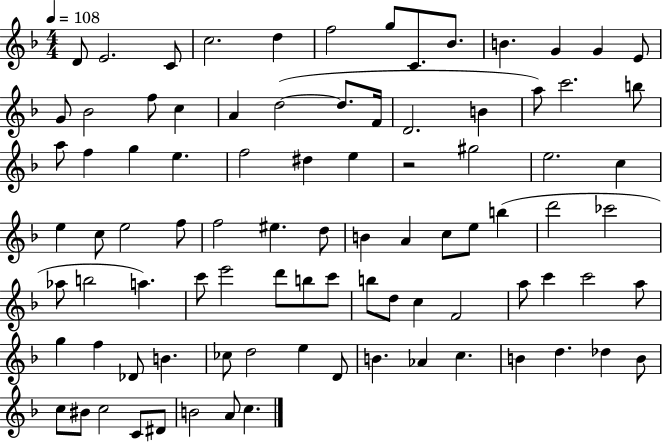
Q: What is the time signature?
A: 4/4